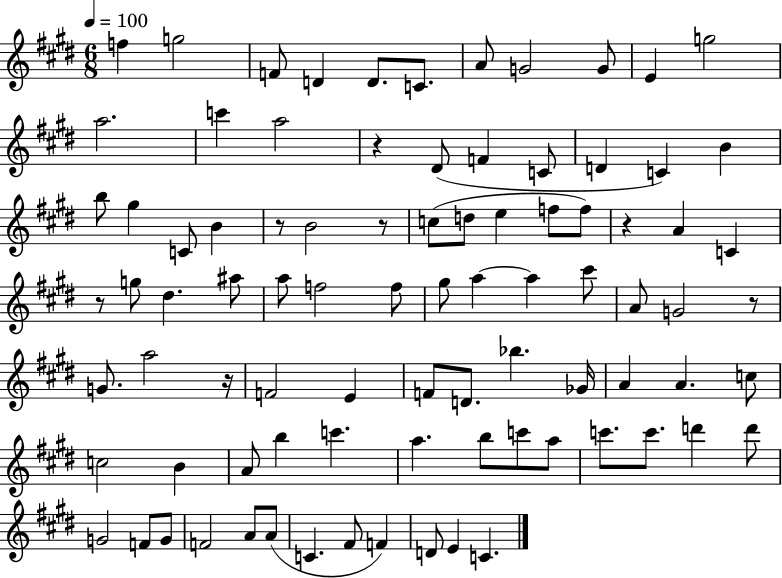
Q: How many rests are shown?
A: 7